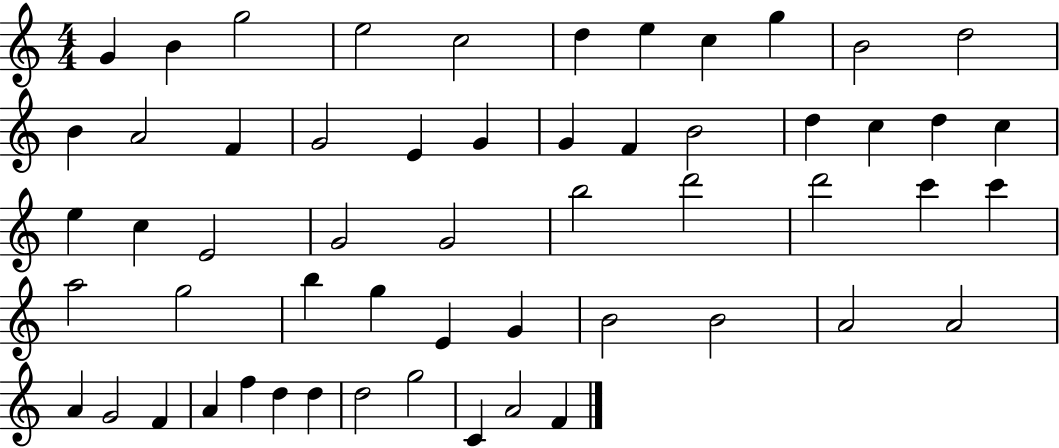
{
  \clef treble
  \numericTimeSignature
  \time 4/4
  \key c \major
  g'4 b'4 g''2 | e''2 c''2 | d''4 e''4 c''4 g''4 | b'2 d''2 | \break b'4 a'2 f'4 | g'2 e'4 g'4 | g'4 f'4 b'2 | d''4 c''4 d''4 c''4 | \break e''4 c''4 e'2 | g'2 g'2 | b''2 d'''2 | d'''2 c'''4 c'''4 | \break a''2 g''2 | b''4 g''4 e'4 g'4 | b'2 b'2 | a'2 a'2 | \break a'4 g'2 f'4 | a'4 f''4 d''4 d''4 | d''2 g''2 | c'4 a'2 f'4 | \break \bar "|."
}